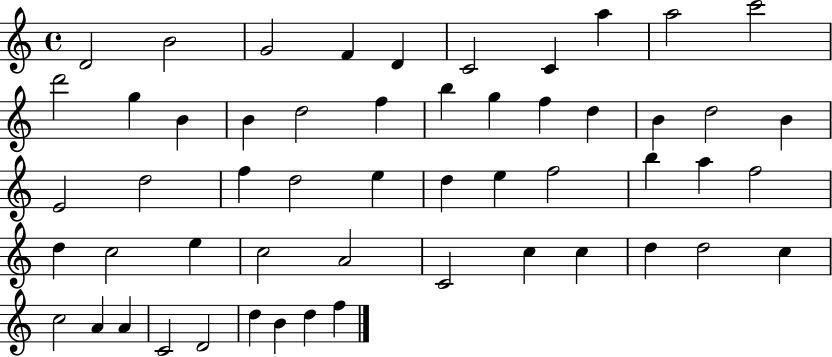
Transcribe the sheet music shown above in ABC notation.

X:1
T:
M:C
L:1/8
K:C
D4 B4 | G4 F2 D2 | C4 C2 a2 | a4 c'4 |
d'4 g2 B2 | B2 d4 f2 | b2 g2 f2 d2 | B2 d4 B2 |
E4 d4 | f2 d4 e2 | d2 e2 f4 | b2 a2 f4 |
d2 c4 e2 | c4 A4 | C4 c2 c2 | d2 d4 c2 |
c4 A2 A2 | C4 D4 | d2 B2 d2 f2 |]